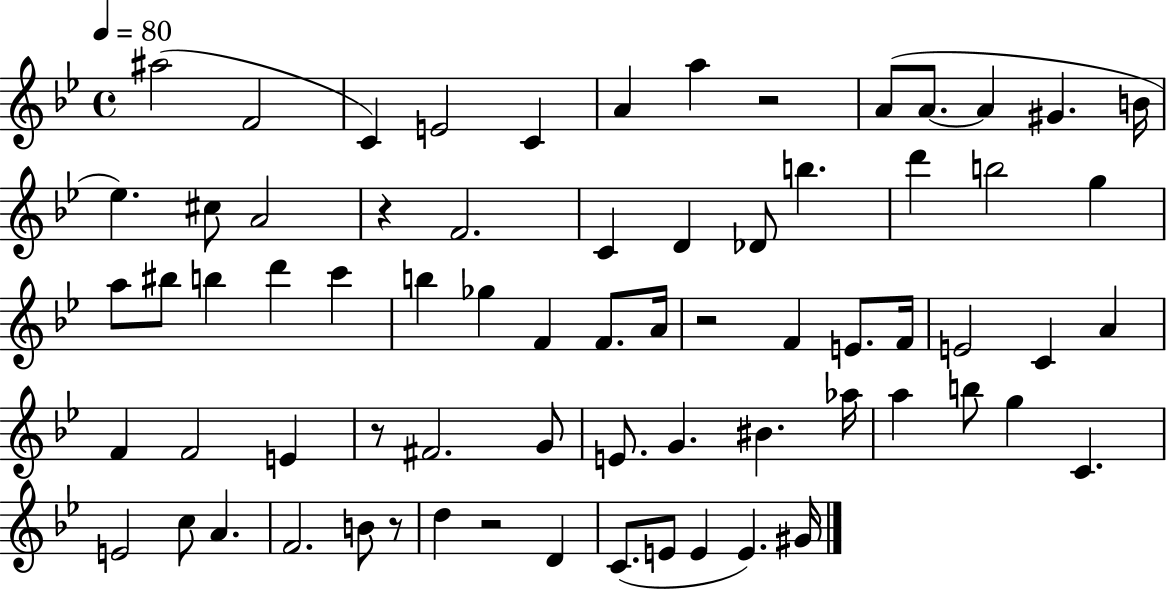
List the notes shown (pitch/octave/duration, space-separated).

A#5/h F4/h C4/q E4/h C4/q A4/q A5/q R/h A4/e A4/e. A4/q G#4/q. B4/s Eb5/q. C#5/e A4/h R/q F4/h. C4/q D4/q Db4/e B5/q. D6/q B5/h G5/q A5/e B#5/e B5/q D6/q C6/q B5/q Gb5/q F4/q F4/e. A4/s R/h F4/q E4/e. F4/s E4/h C4/q A4/q F4/q F4/h E4/q R/e F#4/h. G4/e E4/e. G4/q. B#4/q. Ab5/s A5/q B5/e G5/q C4/q. E4/h C5/e A4/q. F4/h. B4/e R/e D5/q R/h D4/q C4/e. E4/e E4/q E4/q. G#4/s